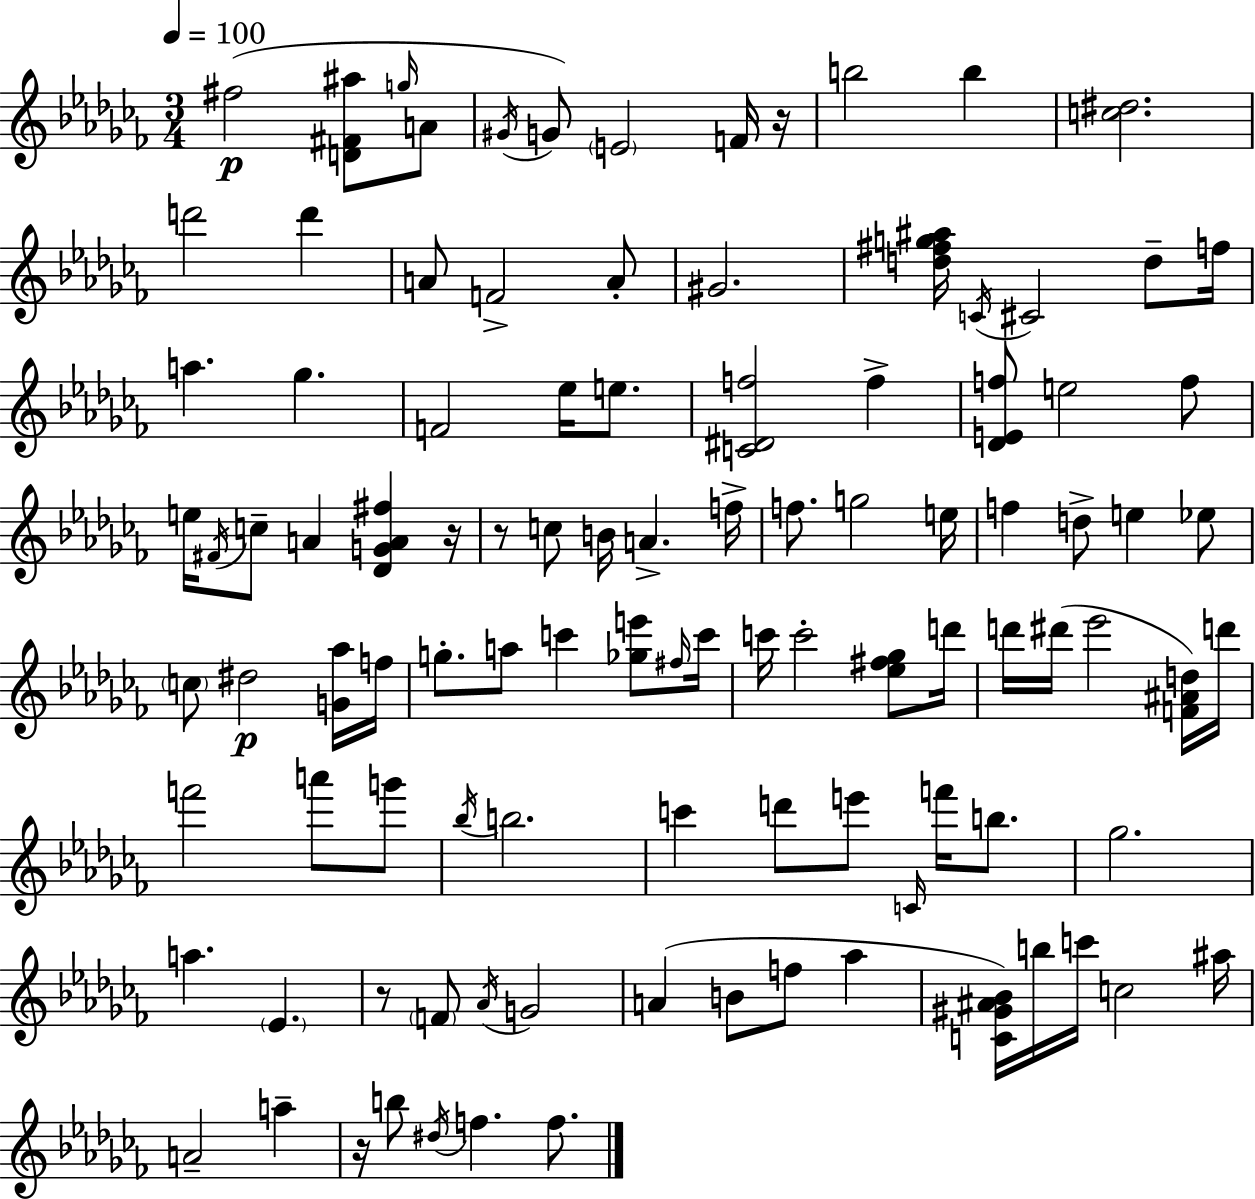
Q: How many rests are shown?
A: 5